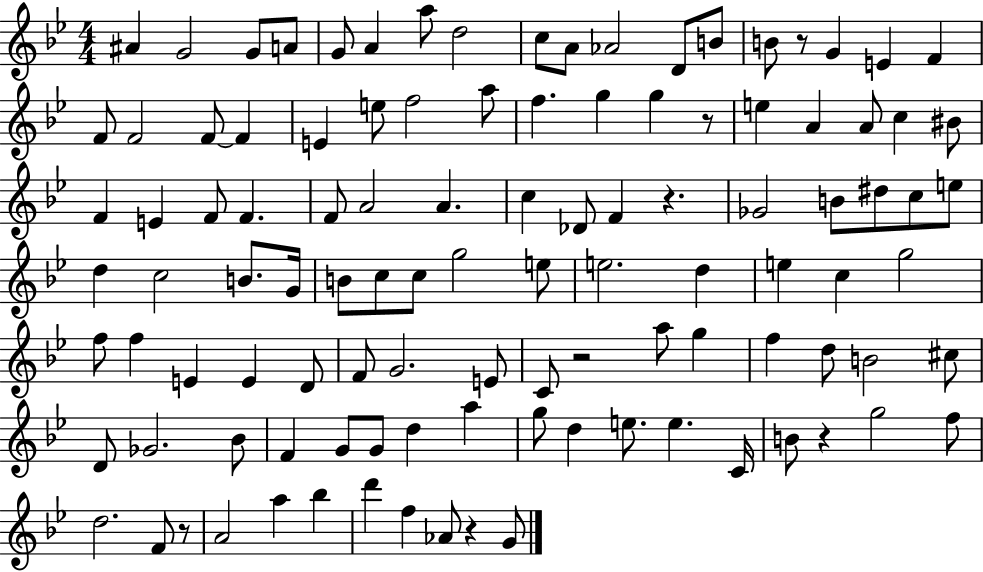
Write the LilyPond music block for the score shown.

{
  \clef treble
  \numericTimeSignature
  \time 4/4
  \key bes \major
  ais'4 g'2 g'8 a'8 | g'8 a'4 a''8 d''2 | c''8 a'8 aes'2 d'8 b'8 | b'8 r8 g'4 e'4 f'4 | \break f'8 f'2 f'8~ f'4 | e'4 e''8 f''2 a''8 | f''4. g''4 g''4 r8 | e''4 a'4 a'8 c''4 bis'8 | \break f'4 e'4 f'8 f'4. | f'8 a'2 a'4. | c''4 des'8 f'4 r4. | ges'2 b'8 dis''8 c''8 e''8 | \break d''4 c''2 b'8. g'16 | b'8 c''8 c''8 g''2 e''8 | e''2. d''4 | e''4 c''4 g''2 | \break f''8 f''4 e'4 e'4 d'8 | f'8 g'2. e'8 | c'8 r2 a''8 g''4 | f''4 d''8 b'2 cis''8 | \break d'8 ges'2. bes'8 | f'4 g'8 g'8 d''4 a''4 | g''8 d''4 e''8. e''4. c'16 | b'8 r4 g''2 f''8 | \break d''2. f'8 r8 | a'2 a''4 bes''4 | d'''4 f''4 aes'8 r4 g'8 | \bar "|."
}